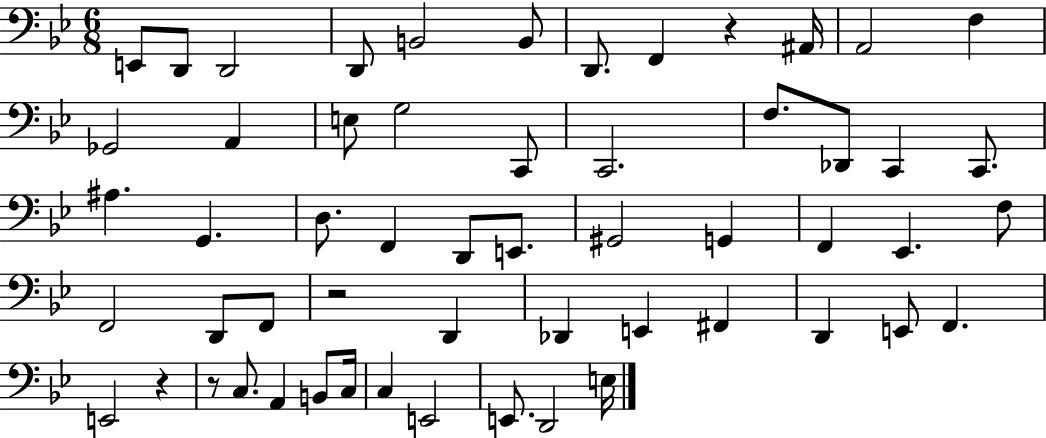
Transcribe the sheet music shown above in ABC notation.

X:1
T:
M:6/8
L:1/8
K:Bb clef=bass
=E,, D,, D,,4 | D,, =B,,4 =B,, | D,,3/2 F,,2 z2 ^A,,/2 | A,,4 F,2 |
_G,,4 A,,2 | =E, G,4 C,, | C,,6 | F,3/2 _D,, C,,2 C,,3/2 |
^A,3 G,,3 | D,3/2 F,,2 D,, =E,,3/2 | ^G,,4 =G,,2 | F,,2 E,,3 F, |
F,,4 D,, F,, | z4 D,,2 | _D,,2 =E,,2 ^F,,2 | D,,2 =E,, F,,3 |
=E,,4 z2 | z C,3/2 A,,2 =B,, C,/2 | C,2 =E,,4 | =E,,3/2 D,,4 =E,/2 |]